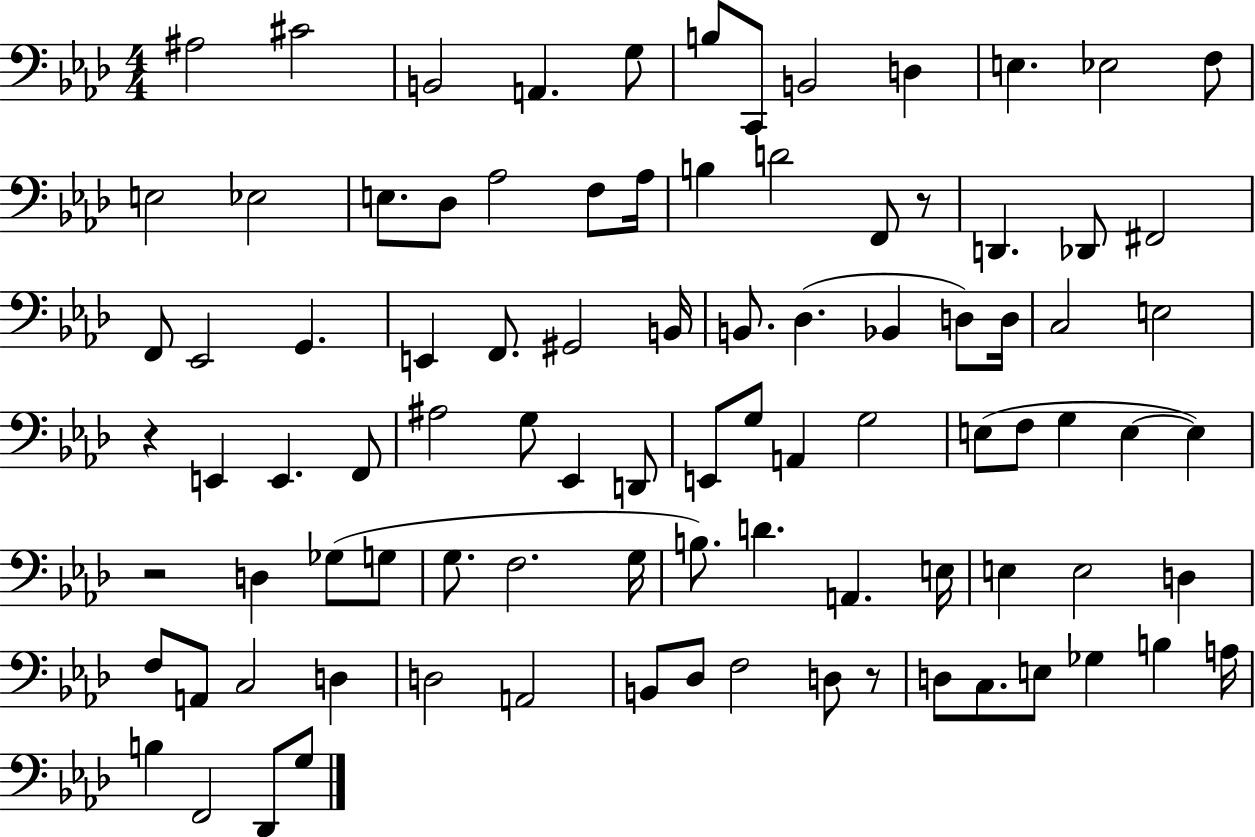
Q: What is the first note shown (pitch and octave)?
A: A#3